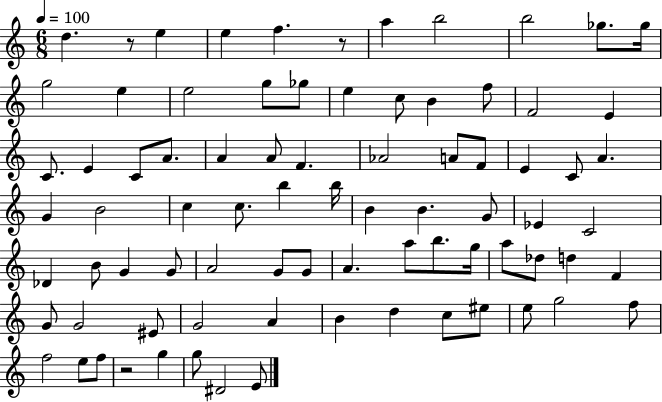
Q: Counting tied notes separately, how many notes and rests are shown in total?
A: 81